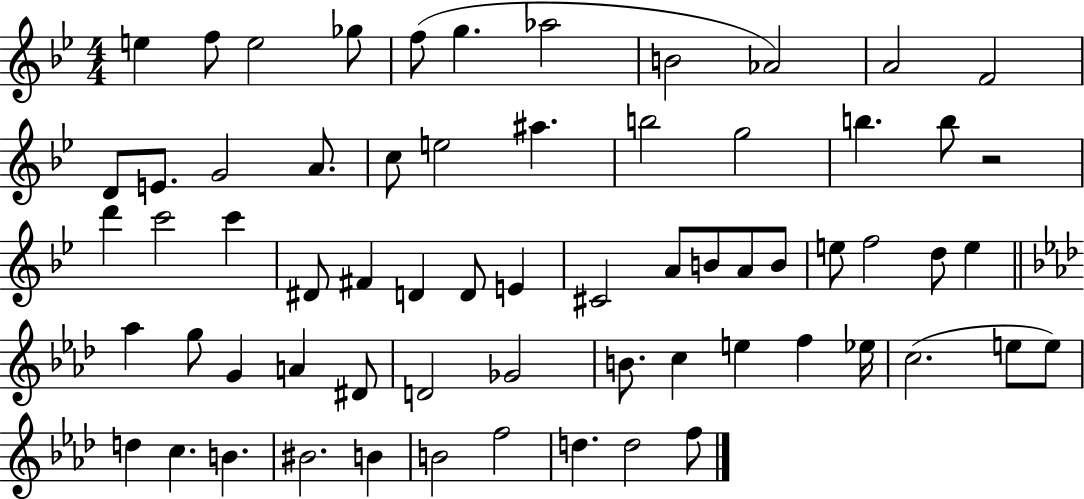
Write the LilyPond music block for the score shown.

{
  \clef treble
  \numericTimeSignature
  \time 4/4
  \key bes \major
  e''4 f''8 e''2 ges''8 | f''8( g''4. aes''2 | b'2 aes'2) | a'2 f'2 | \break d'8 e'8. g'2 a'8. | c''8 e''2 ais''4. | b''2 g''2 | b''4. b''8 r2 | \break d'''4 c'''2 c'''4 | dis'8 fis'4 d'4 d'8 e'4 | cis'2 a'8 b'8 a'8 b'8 | e''8 f''2 d''8 e''4 | \break \bar "||" \break \key aes \major aes''4 g''8 g'4 a'4 dis'8 | d'2 ges'2 | b'8. c''4 e''4 f''4 ees''16 | c''2.( e''8 e''8) | \break d''4 c''4. b'4. | bis'2. b'4 | b'2 f''2 | d''4. d''2 f''8 | \break \bar "|."
}